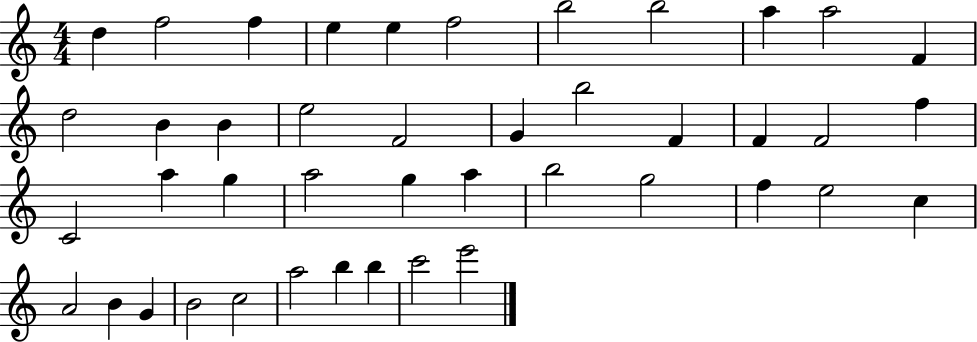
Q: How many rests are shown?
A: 0